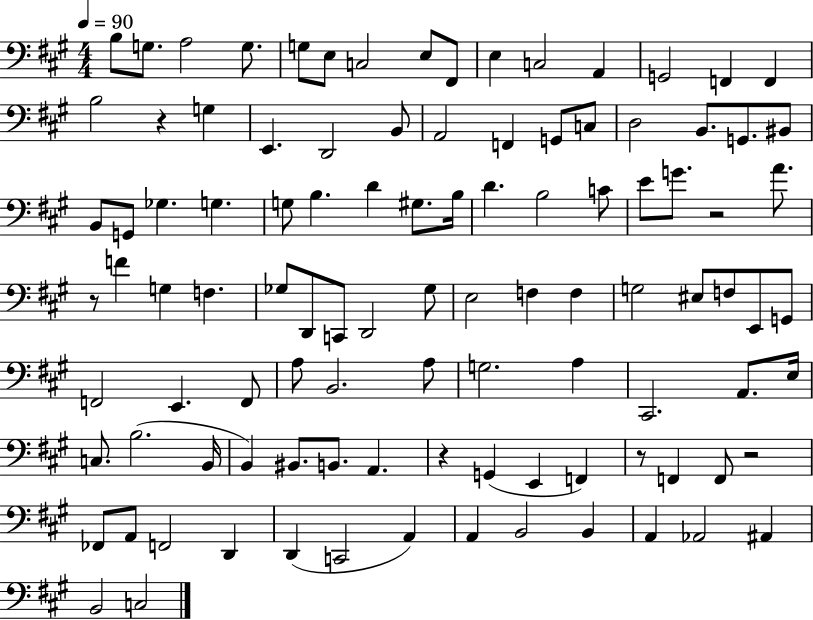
X:1
T:
M:4/4
L:1/8
Q:1/4=90
K:A clef=bass
B, =G,3/2 A,4 =G,3/2 | =G, E, =C,4 E, F,, | E,2 =C,4 A,,2 | =G,,4 =F,,2 =F,,2 |
B,4 z2 =G,2 | E,,3 D,,4 B,, | A,,4 =F,,2 =G,, =C, | D,4 B,,3/2 =G,,3/2 ^B,, |
B,, =G,, _G,3 =G,3 | =G, B,3 D2 ^G,3/2 B,/2 | D3 B,4 =C | E =G3/2 z4 A3/2 |
z =F2 =G,2 =F,3 | _G, D,, =C,, D,,4 _G, | E,4 =F,2 =F,2 | =G,4 ^E, =F, =E,, =G,, |
=F,,4 E,,3 =F,, | A, B,,6 A, | =G,6 A,2 | C,,6 A,,3/2 E,/2 |
=C,3/2 (B,6 B,,/2 | B,,2) ^B,,3/2 =B,,3/2 A,,3 | z2 (=G,,2 E,,2 =F,,2) | z =F,,2 =F,, z4 |
_F,, A,, =F,,4 D,,2 | (D,,2 =C,,4 A,,2) | A,,2 B,,4 B,,2 | A,,2 _A,,4 ^A,,2 |
B,,4 =C,4 |]